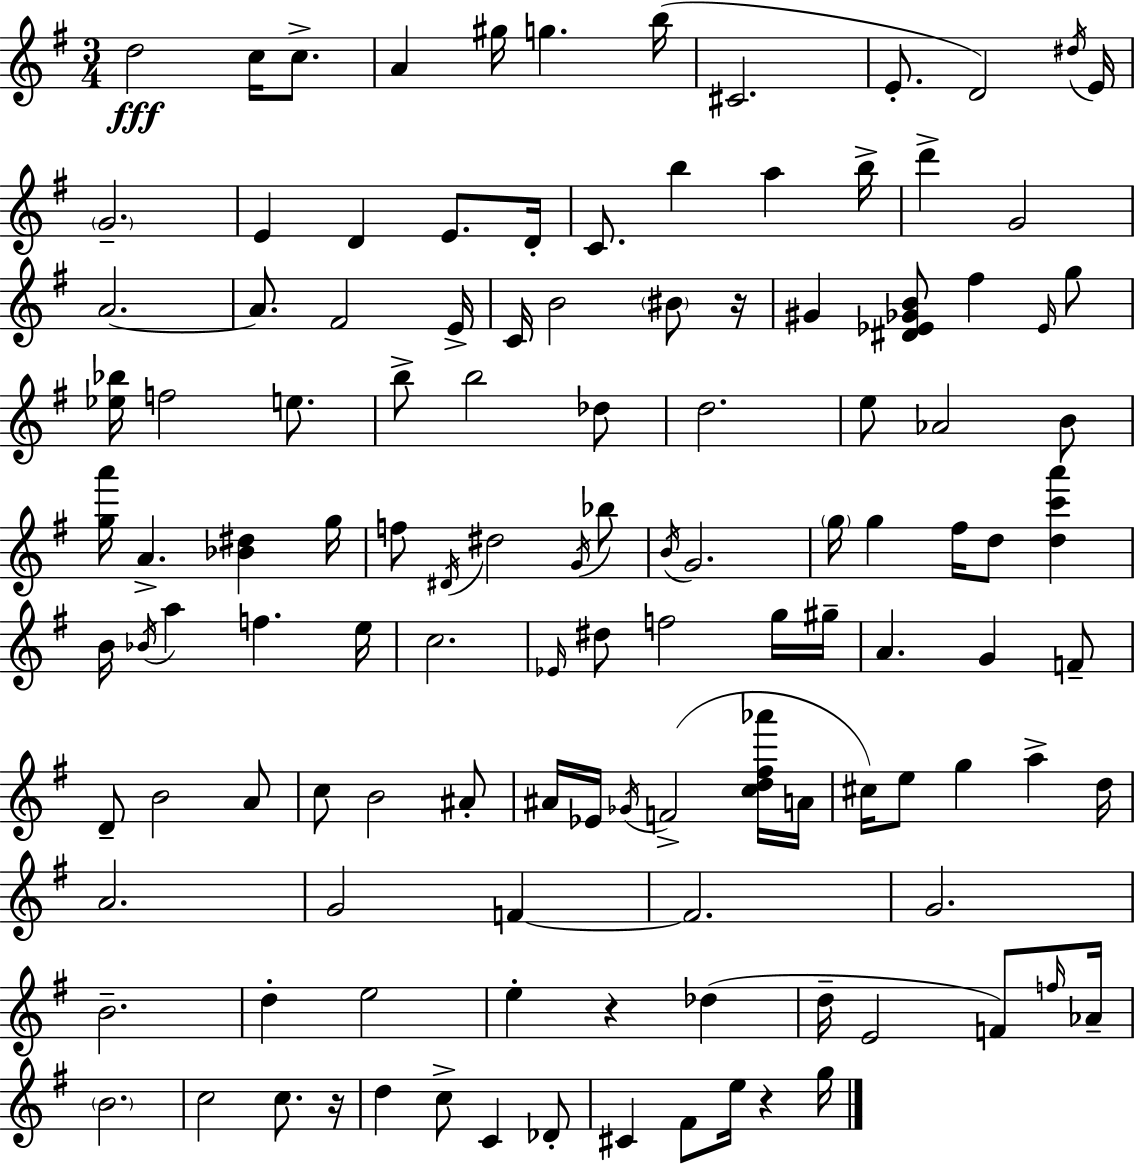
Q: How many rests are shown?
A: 4